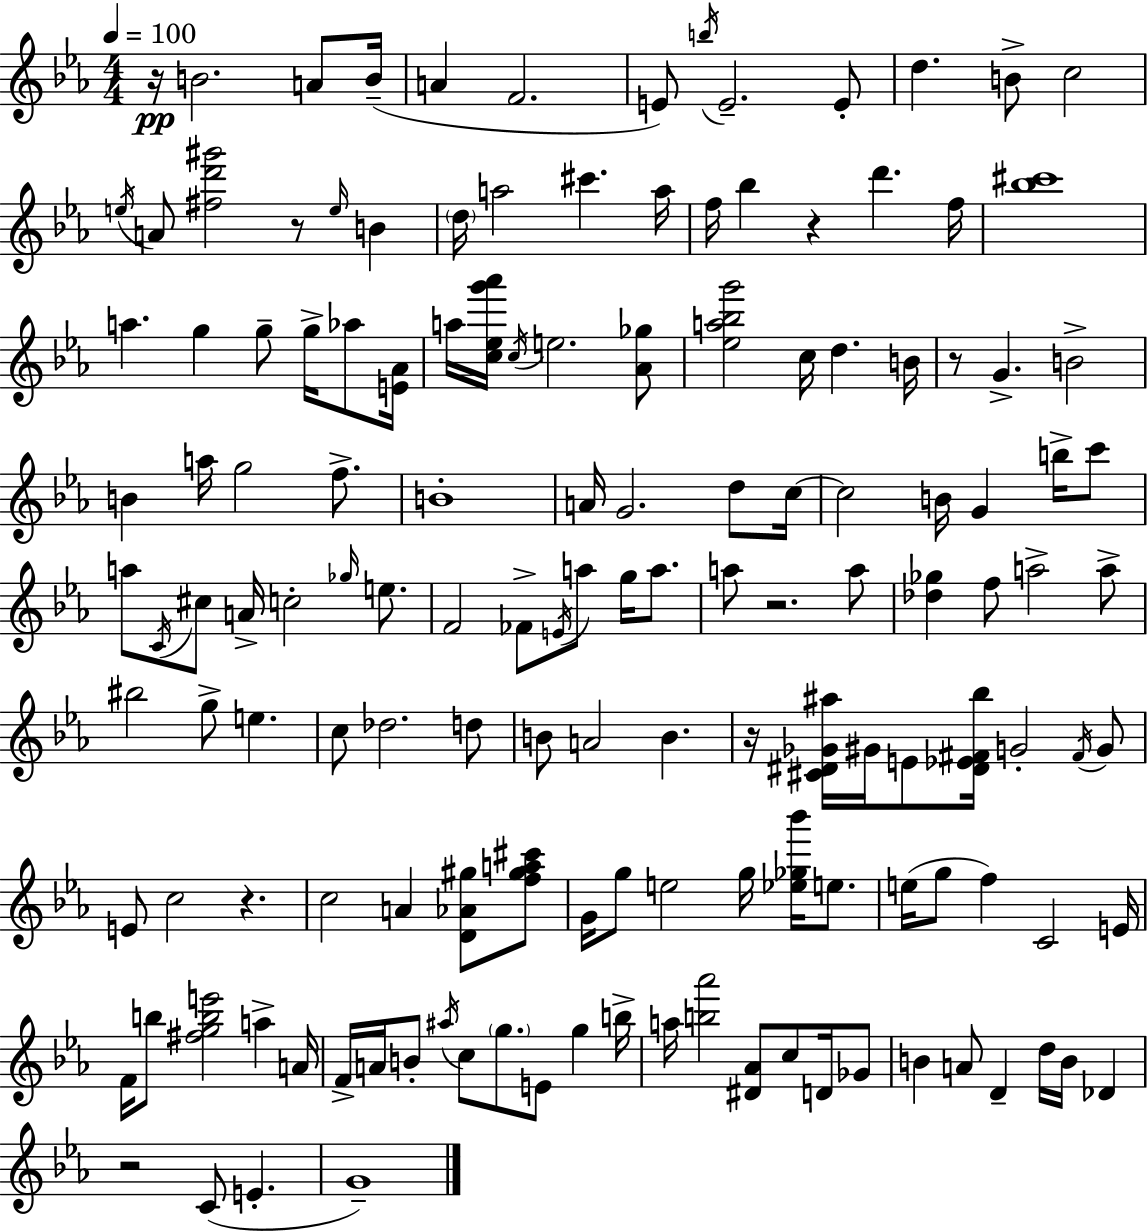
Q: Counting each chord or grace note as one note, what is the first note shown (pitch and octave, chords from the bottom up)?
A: B4